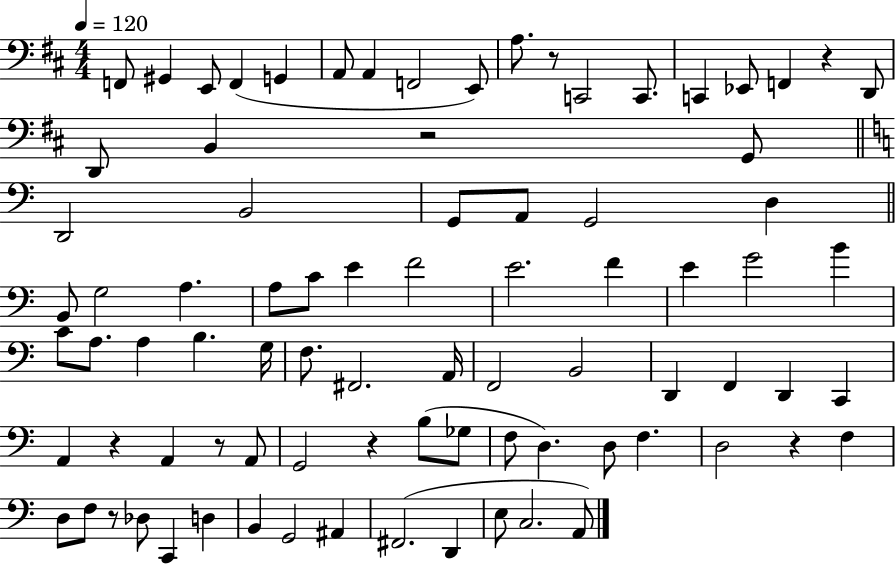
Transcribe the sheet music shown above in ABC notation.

X:1
T:
M:4/4
L:1/8
Q:1/4=120
K:D clef=bass
=F,, ^G,,2 E,, (=F,,2 =G,,2 | A,, A,,2 =F,,4 E,,) | A,3/2 z =C,,4 =C,,3/2 | =C,,2 _E,, =F,,2 z2 D,, |
D,, B,,2 z4 G,, ||
K:C clef=bass
D,,4 B,,4 | G,, A,, G,,4 D,2 ||
K:C clef=bass
B,, G,4 A,3 | A, C E2 F4 | E6 F2 | E2 G4 B2 |
C A,3/2 A,2 B,3 G,/2 | F,3/2 ^F,,6 A,,/2 | F,,4 B,,4 | D,,2 F,,2 D,,2 C,,2 |
A,,2 z2 A,,2 z A,, | G,,4 z2 (B, _G, | F, D,3) D, F,3 | D,4 z2 F,2 |
D, F, z _D, C,,2 =D,2 | B,,2 G,,4 ^A,,2 | (^F,,6 D,,2 | E, C,6 A,,) |]